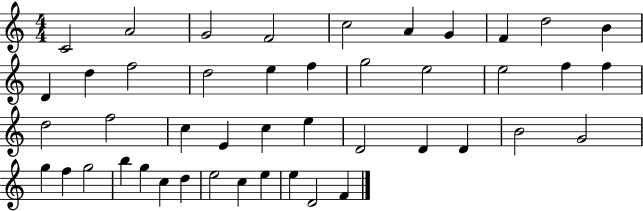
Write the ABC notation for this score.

X:1
T:
M:4/4
L:1/8
K:C
C4 A4 | G4 F4 | c4 A2 G2 | F2 d4 B2 |
D2 d2 f4 | d4 e2 f2 | g4 e4 | e4 f2 f2 |
d4 f4 | c2 E2 c2 e2 | D4 D2 D2 | B4 G4 |
g2 f2 g4 | b2 g2 c2 d2 | e4 c2 e2 | e2 D4 F2 |]